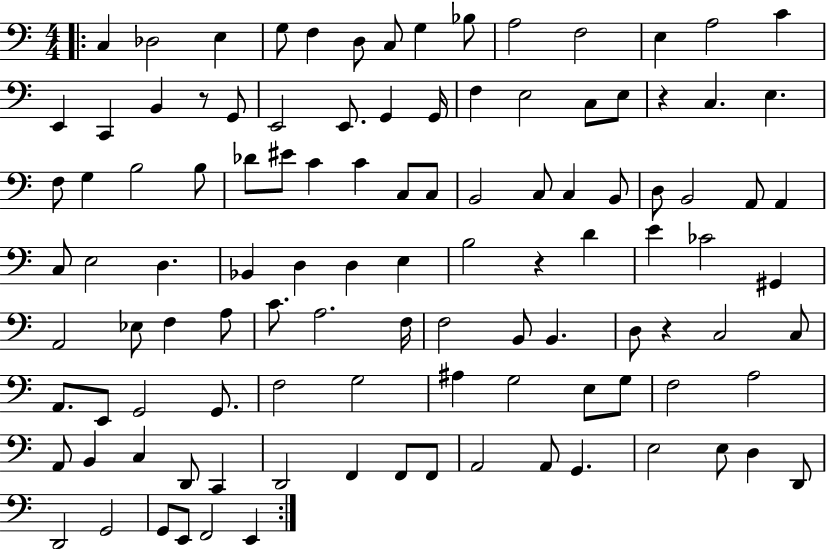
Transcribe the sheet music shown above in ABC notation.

X:1
T:
M:4/4
L:1/8
K:C clef=bass
|: C,2 _D,4 E,2 | G, F,2 D, C, G,2 _B, | A,4 F,4 | E,2 A,4 C2 |
E,,2 C,,2 B,,2 z G,, | E,,4 E,,3/2 G,,2 G,,/2 | F,2 E,4 C, E, | z2 C,3 E,3 |
F, G,2 B,4 B, | _D ^E C2 C2 C, C, | B,,4 C, C,2 B,, | D, B,,4 A,, A,,2 |
C, E,4 D,3 | _B,,2 D,2 D,2 E,2 | B,4 z2 D2 | E2 _C4 ^G,,2 |
A,,4 _E, F,2 A, | C3/2 A,6 F,/2 | F,4 B,, B,,3 | D, z2 C,4 C, |
A,,3/2 E,, G,,4 G,,3/2 | F,4 G,4 | ^A,2 G,4 E, G, | F,4 A,4 |
A,, B,,2 C,2 D,, C,,2 | D,,4 F,,2 F,, F,, | A,,4 A,, G,,3 | E,4 E, D,2 D,, |
D,,4 G,,4 | G,, E,, F,,4 E,,2 :|